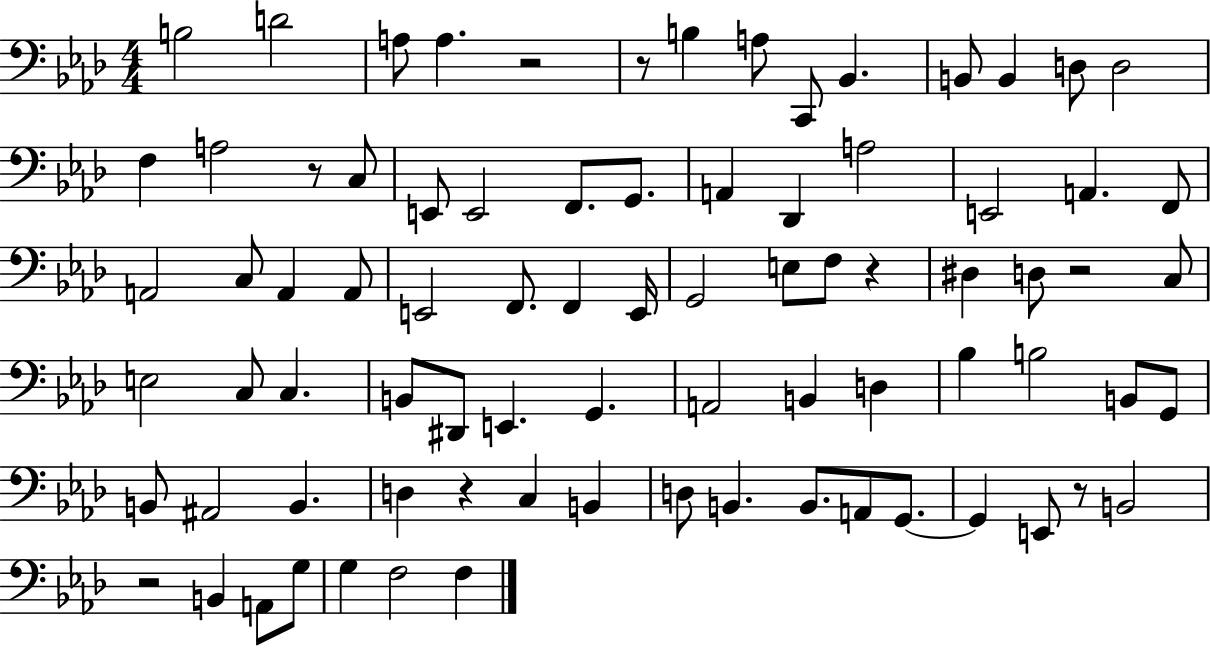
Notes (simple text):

B3/h D4/h A3/e A3/q. R/h R/e B3/q A3/e C2/e Bb2/q. B2/e B2/q D3/e D3/h F3/q A3/h R/e C3/e E2/e E2/h F2/e. G2/e. A2/q Db2/q A3/h E2/h A2/q. F2/e A2/h C3/e A2/q A2/e E2/h F2/e. F2/q E2/s G2/h E3/e F3/e R/q D#3/q D3/e R/h C3/e E3/h C3/e C3/q. B2/e D#2/e E2/q. G2/q. A2/h B2/q D3/q Bb3/q B3/h B2/e G2/e B2/e A#2/h B2/q. D3/q R/q C3/q B2/q D3/e B2/q. B2/e. A2/e G2/e. G2/q E2/e R/e B2/h R/h B2/q A2/e G3/e G3/q F3/h F3/q